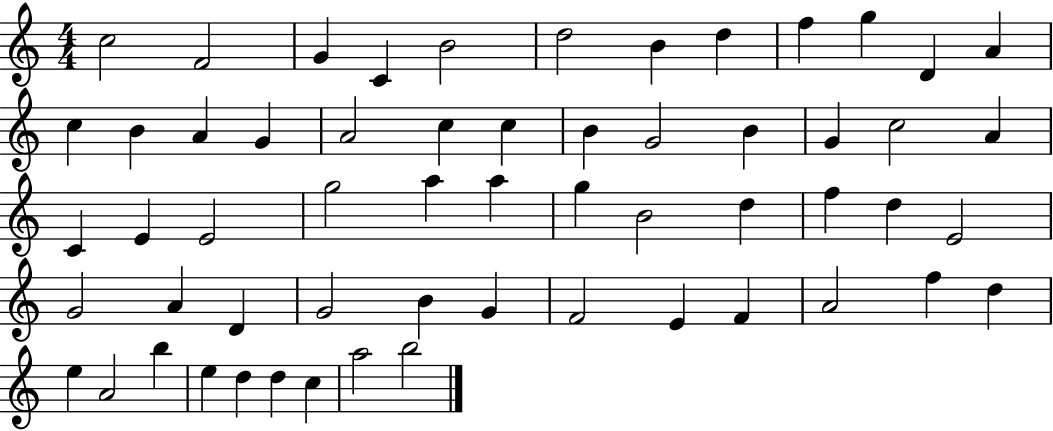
X:1
T:
M:4/4
L:1/8
K:C
c4 F4 | G2 C2 B4 | d4 B2 d2 | f2 g2 D2 A2 |
c2 B2 A2 G2 | A4 c2 c2 | B2 G4 B2 | G2 c4 A2 |
C2 E2 E4 | g4 a2 a2 | g2 B4 d2 | f2 d2 E4 |
G4 A2 D2 | G4 B2 G2 | F4 E2 F2 | A4 f2 d2 |
e2 A4 b2 | e2 d2 d2 c2 | a4 b4 |]